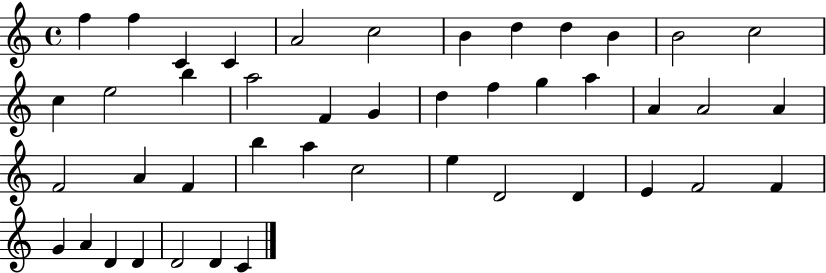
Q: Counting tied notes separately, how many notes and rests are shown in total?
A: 44